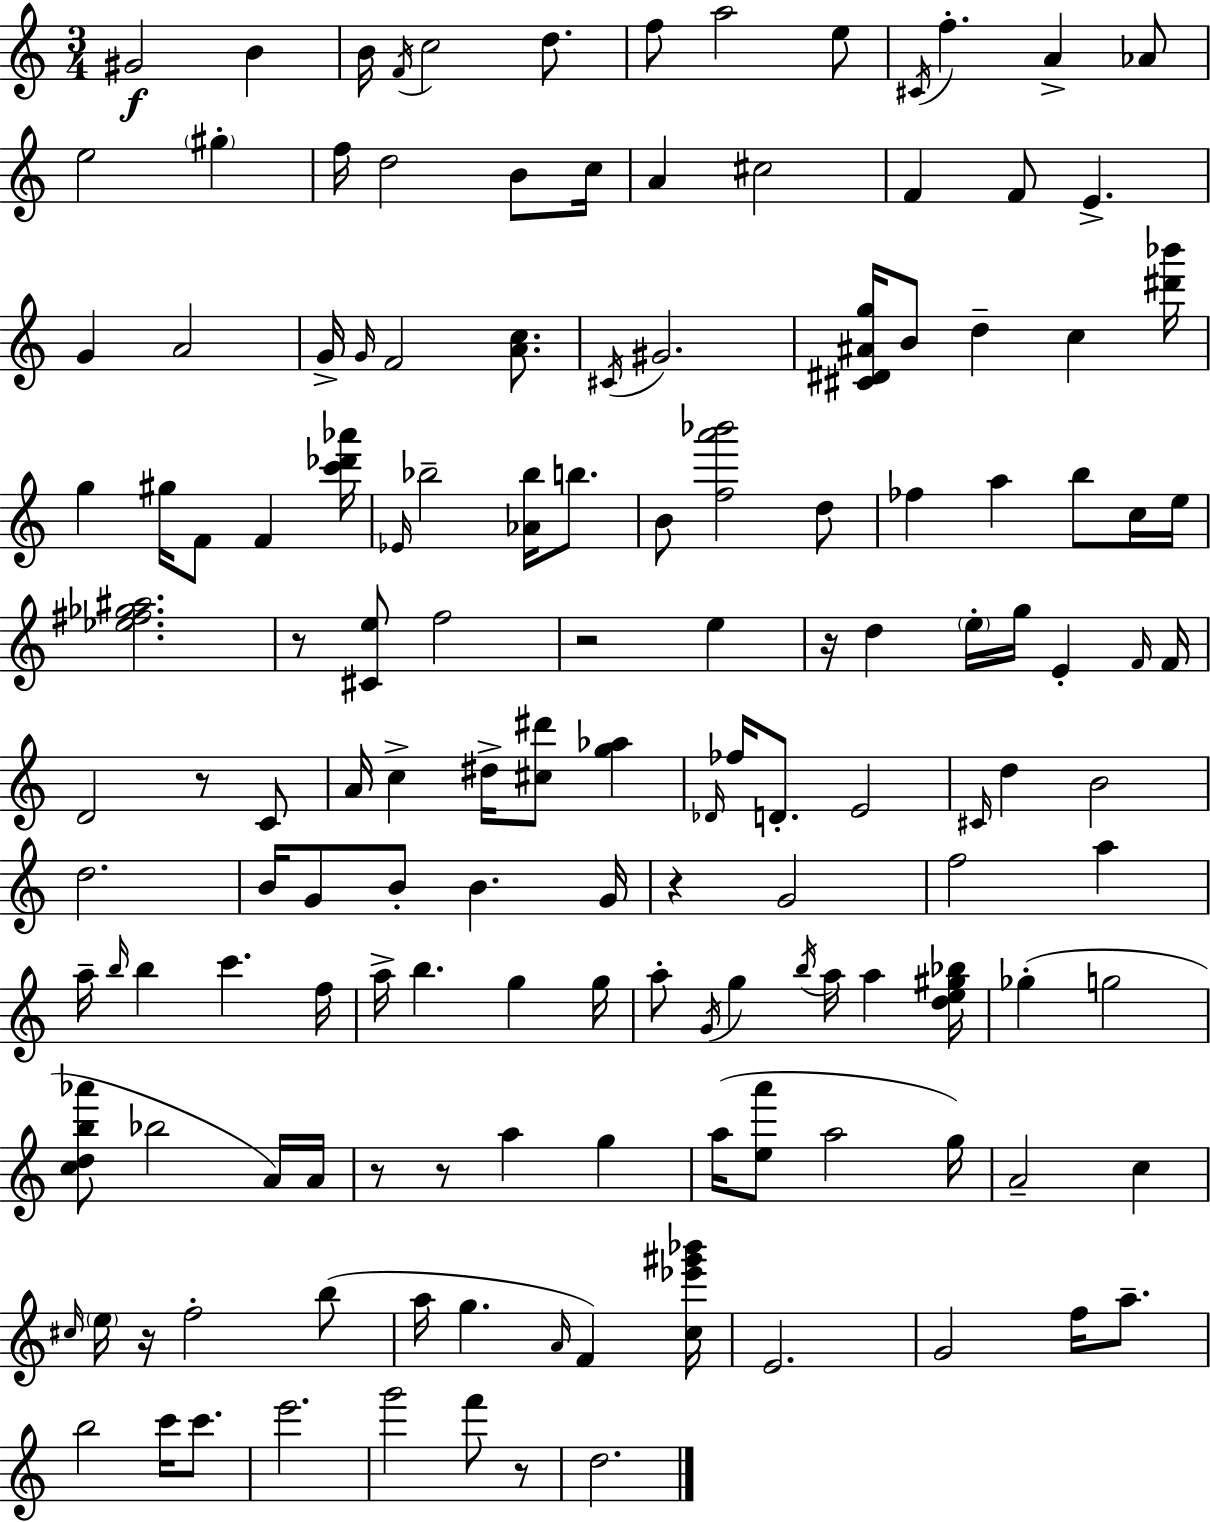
X:1
T:
M:3/4
L:1/8
K:C
!f!^G4 B2 | B/2 {/F/2} c4 d3/2 | f a4 e | {/^C/2} .f3 !accent!A2 _A |
e4 .^g2 | f/2 d4 B c/2 | A2 ^c4 | F2 F !accent!E3 |
G2 A4 | !accent!G/2 {G/2} F4 [Ac]3/2 | {/^C/2} ^G6 | [^C^D^Ag]/2 B !tenuto!=d2 =c2 [^d'_b']/2 |
g2 ^g/2 F F2 [c'_d'_a']/2 | {_E/2} !tenuto!_b4 [_A_b]/2 =b3/2 | B [fa'_b']4 d | _f2 a2 b c/2 e/2 |
[_e^f_g^a]6 | z [^Ce] f4 | z4 e2 | z/2 d2 .e/2 g/2 .E2 {F/2} F/2 |
D4 z C | A/2 !accent!c2 !accent!^d/2 [^c^d'] [g_a]2 | {_D/2} _f/2 .=D3/2 E4 | {^C/2} d2 B4 |
d6 | B/2 G .B B3 G/2 | z2 G4 | f4 a2 |
!tenuto!a/2 {b/2} b2 c'3 f/2 | !accent!a/2 b3 g2 g/2 | .a {/G/2} g2 {/b/2} a/2 a2 [de^g_b]/2 | (._g2 =g4 |
[cdb_a'] _b4 =A/2) =A/2 | z z a2 g2 | (a/2 [ea'] a4 g/2) | !tenuto!A4 c2 |
{^c/2} e/2 z/2 .f4 (b | a/2 g3 {A/2} F2) [c_e'^g'_b']/2 | E6 | G4 f/2 !tenuto!a3/2 |
b4 c'/2 c'3/2 | e'6 | g'4 f' z | d6 |]